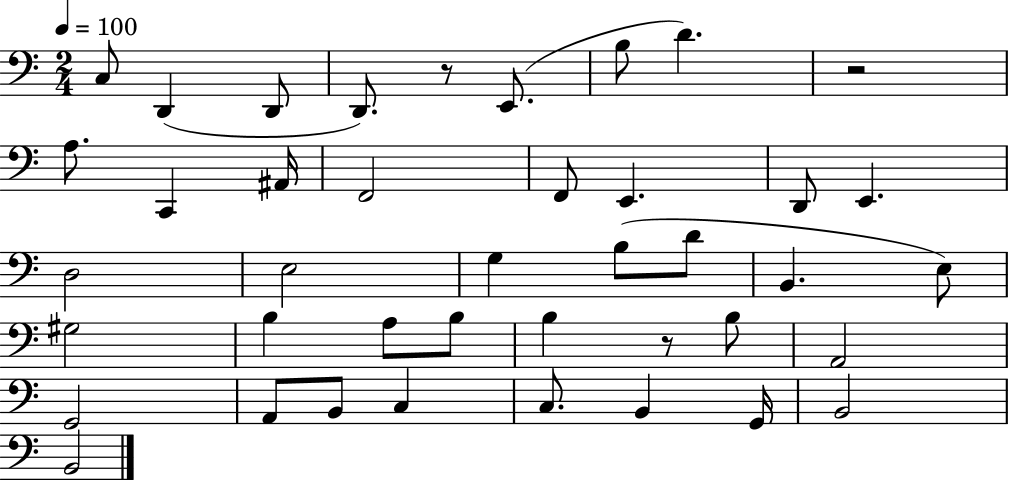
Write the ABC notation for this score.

X:1
T:
M:2/4
L:1/8
Q:1/4=100
K:C clef=bass
C, (D,,2 D,, | D,,3/2) z (E,,3/2 | B, D3) | z4 |
A,3/2 C,,2 ^A,,/2 | F,,4 | F,, E,,3 | D,, E,,3 |
D,4 | E,4 | G,2 (B, D | B,,3 E,) |
^G,4 | B,2 A, B, | B,2 z B, | A,,4 |
G,,4 | A,, B,, C,2 | C,3/2 B,,2 G,,/2 | B,,4 |
B,,4 |]